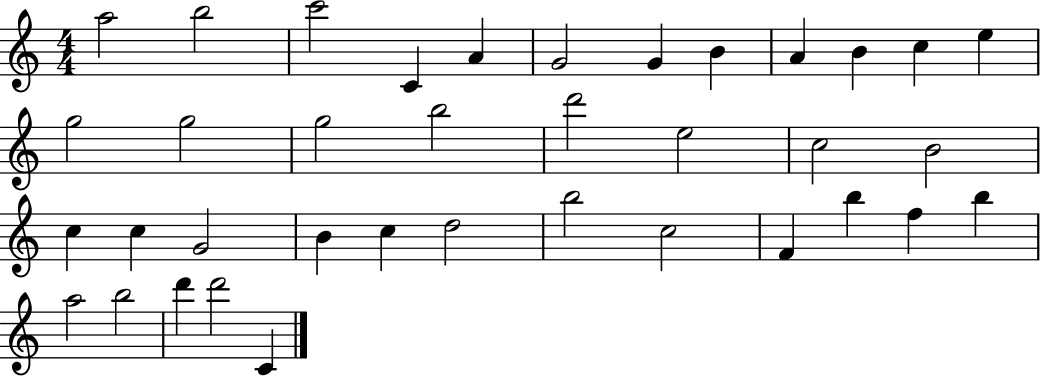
X:1
T:
M:4/4
L:1/8
K:C
a4 b4 | c'4 C2 A2 | G4 G2 B2 | A2 B2 c2 e2 |
g4 g4 | g4 b4 | d'4 e4 | c4 B4 |
c2 c2 G4 | B2 c2 d4 | b4 c4 | F2 b2 f2 b2 |
a4 b4 | d'2 d'4 C2 |]